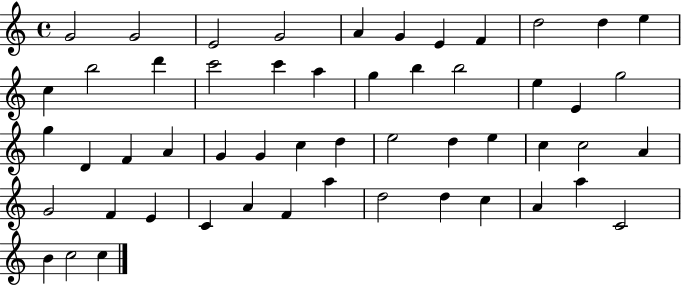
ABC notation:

X:1
T:
M:C
L:1/8
K:C
G4 G4 | E4 G4 | A2 G2 E2 F2 | d4 d2 e2 |
c2 b4 d'2 | c'4 c'2 a2 | g2 b2 b4 | e2 E2 g4 |
g2 D2 F2 A2 | G2 G2 c2 d2 | e4 d2 e2 | c2 c4 A2 |
G4 F2 E2 | C2 A2 F2 a2 | d4 d2 c2 | A2 a2 C4 |
B2 c4 c2 |]